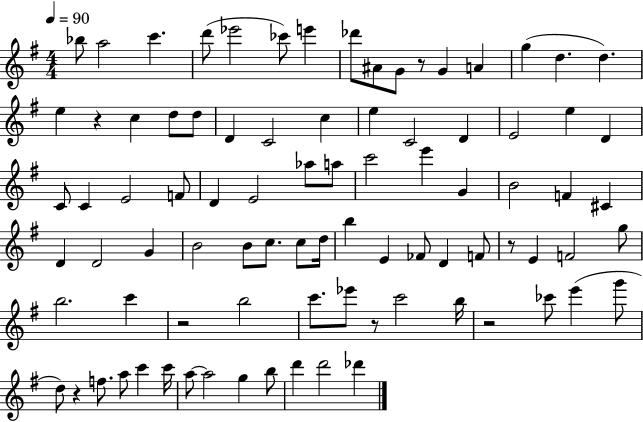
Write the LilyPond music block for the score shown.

{
  \clef treble
  \numericTimeSignature
  \time 4/4
  \key g \major
  \tempo 4 = 90
  bes''8 a''2 c'''4. | d'''8( ees'''2 ces'''8) e'''4 | des'''8 ais'8 g'8 r8 g'4 a'4 | g''4( d''4. d''4.) | \break e''4 r4 c''4 d''8 d''8 | d'4 c'2 c''4 | e''4 c'2 d'4 | e'2 e''4 d'4 | \break c'8 c'4 e'2 f'8 | d'4 e'2 aes''8 a''8 | c'''2 e'''4 g'4 | b'2 f'4 cis'4 | \break d'4 d'2 g'4 | b'2 b'8 c''8. c''8 d''16 | b''4 e'4 fes'8 d'4 f'8 | r8 e'4 f'2 g''8 | \break b''2. c'''4 | r2 b''2 | c'''8. ees'''8 r8 c'''2 b''16 | r2 ces'''8 e'''4( g'''8 | \break d''8) r4 f''8. a''8 c'''4 c'''16 | a''8~ a''2 g''4 b''8 | d'''4 d'''2 des'''4 | \bar "|."
}